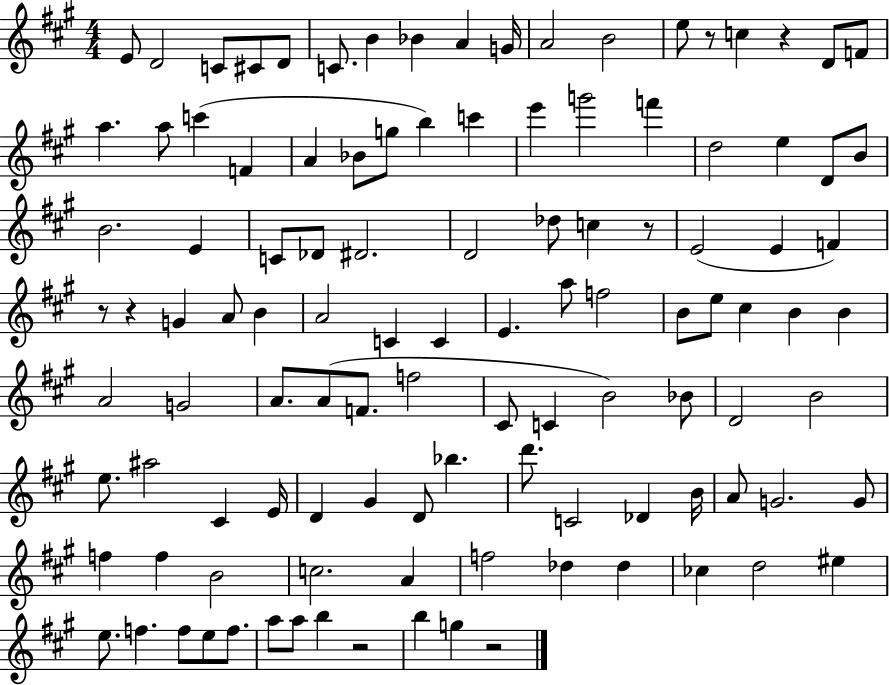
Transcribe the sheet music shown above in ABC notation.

X:1
T:
M:4/4
L:1/8
K:A
E D4 =C ^C D | =C3/2 B2 _B2 A2 =G/2 | A4 B4 | e z =c2 z2 D =F |
a3 a (=c'2 =F2 | A2 _B =g =b2) =c'2 | e'2 =g'4 =f'2 | d4 e2 D B |
B6 E2 | =C _D ^D6 | D4 _d =c2 z | (E4 E2 =F2) |
z z2 =G2 A B2 | A4 =C2 =C2 | E3 a =f4 | B e c2 B2 B2 |
A4 =G4 | A3/2 (A =F3/2 =f4 | C =C2 B4) _B | D4 B4 |
e3/2 ^a4 C2 E/2 | D2 G2 D _b3 | d'3/2 =C4 _D2 B/2 | A =G6 =G |
=f2 =f2 B4 | =c6 A2 | =f4 _d2 _d2 | _c2 d4 ^e2 |
e3/2 =f3 =f e =f3/2 | a a b2 z4 | b2 =g2 z4 |]